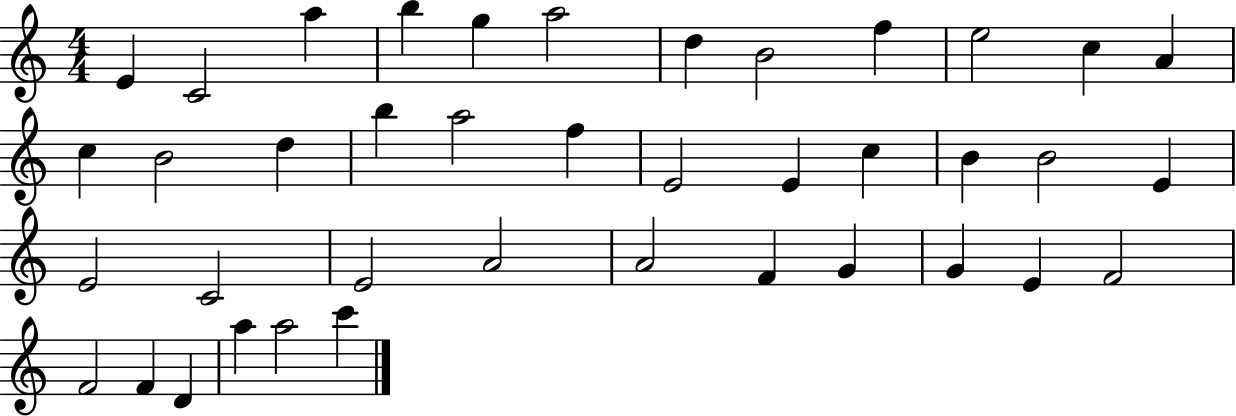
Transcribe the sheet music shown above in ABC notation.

X:1
T:
M:4/4
L:1/8
K:C
E2 C4 a2 | b2 g2 a4 | d2 B4 f2 | e4 c2 A2 |
c2 B4 d2 | b2 a4 f2 | E4 E2 c2 | B2 B4 E2 |
E4 C4 | E4 A4 | A4 F2 G2 | G2 E2 F4 |
F4 F2 D2 | a2 a4 c'2 |]